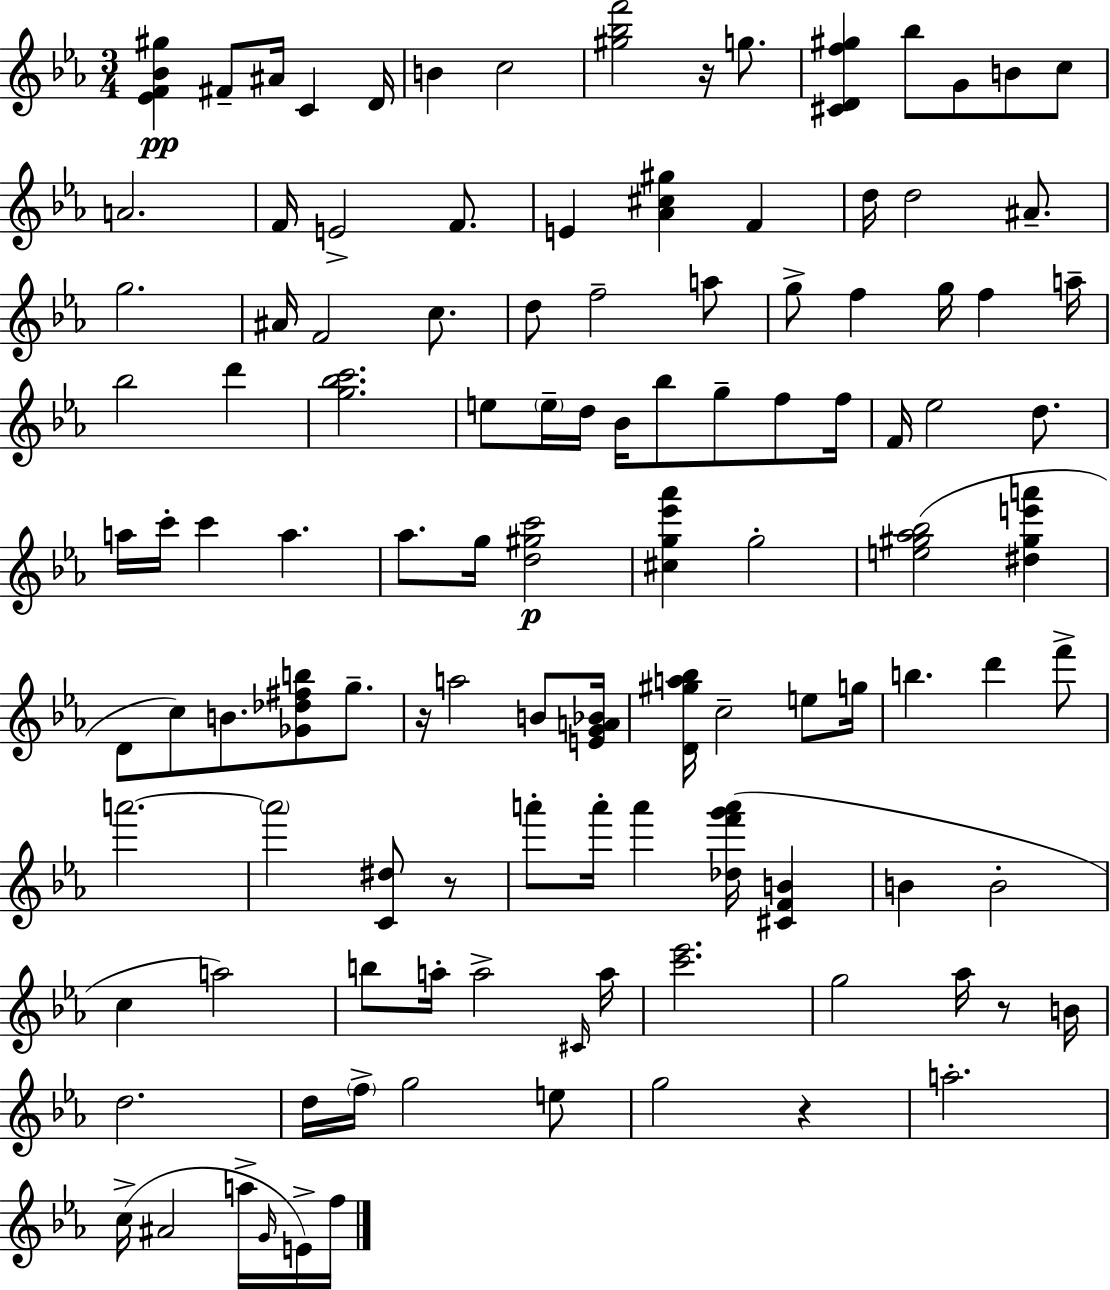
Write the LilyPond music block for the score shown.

{
  \clef treble
  \numericTimeSignature
  \time 3/4
  \key ees \major
  <ees' f' bes' gis''>4\pp fis'8-- ais'16 c'4 d'16 | b'4 c''2 | <gis'' bes'' f'''>2 r16 g''8. | <cis' d' f'' gis''>4 bes''8 g'8 b'8 c''8 | \break a'2. | f'16 e'2-> f'8. | e'4 <aes' cis'' gis''>4 f'4 | d''16 d''2 ais'8.-- | \break g''2. | ais'16 f'2 c''8. | d''8 f''2-- a''8 | g''8-> f''4 g''16 f''4 a''16-- | \break bes''2 d'''4 | <g'' bes'' c'''>2. | e''8 \parenthesize e''16-- d''16 bes'16 bes''8 g''8-- f''8 f''16 | f'16 ees''2 d''8. | \break a''16 c'''16-. c'''4 a''4. | aes''8. g''16 <d'' gis'' c'''>2\p | <cis'' g'' ees''' aes'''>4 g''2-. | <e'' gis'' aes'' bes''>2( <dis'' gis'' e''' a'''>4 | \break d'8 c''8) b'8. <ges' des'' fis'' b''>8 g''8.-- | r16 a''2 b'8 <e' g' a' bes'>16 | <d' gis'' a'' bes''>16 c''2-- e''8 g''16 | b''4. d'''4 f'''8-> | \break a'''2.~ | \parenthesize a'''2 <c' dis''>8 r8 | a'''8-. a'''16-. a'''4 <des'' f''' g''' a'''>16( <cis' f' b'>4 | b'4 b'2-. | \break c''4 a''2) | b''8 a''16-. a''2-> \grace { cis'16 } a''16 | <c''' ees'''>2. | g''2 aes''16 r8 b'16 | \break d''2. | d''16 \parenthesize f''16-> g''2 e''8 | g''2 r4 | a''2.-. | \break c''16->( ais'2 a''16-> \grace { g'16 } e'16->) f''16 | \bar "|."
}